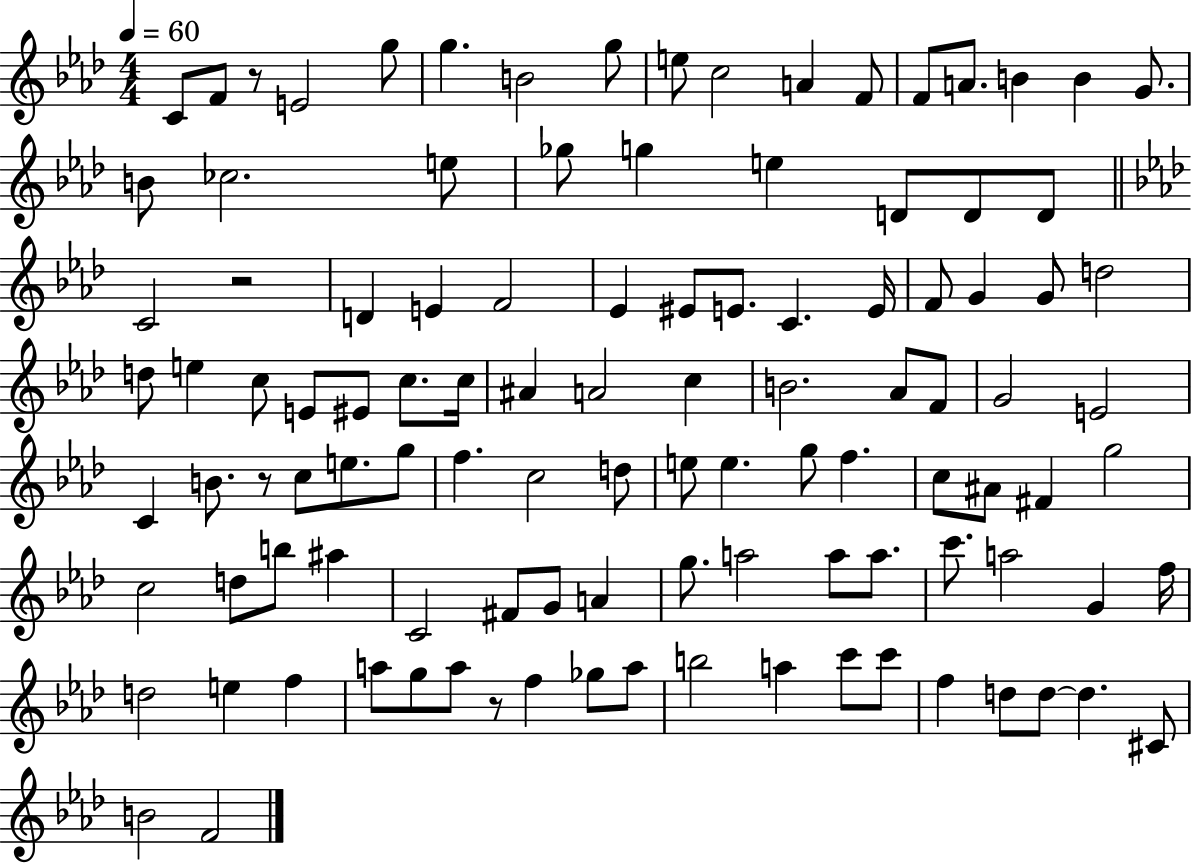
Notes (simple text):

C4/e F4/e R/e E4/h G5/e G5/q. B4/h G5/e E5/e C5/h A4/q F4/e F4/e A4/e. B4/q B4/q G4/e. B4/e Cb5/h. E5/e Gb5/e G5/q E5/q D4/e D4/e D4/e C4/h R/h D4/q E4/q F4/h Eb4/q E#4/e E4/e. C4/q. E4/s F4/e G4/q G4/e D5/h D5/e E5/q C5/e E4/e E#4/e C5/e. C5/s A#4/q A4/h C5/q B4/h. Ab4/e F4/e G4/h E4/h C4/q B4/e. R/e C5/e E5/e. G5/e F5/q. C5/h D5/e E5/e E5/q. G5/e F5/q. C5/e A#4/e F#4/q G5/h C5/h D5/e B5/e A#5/q C4/h F#4/e G4/e A4/q G5/e. A5/h A5/e A5/e. C6/e. A5/h G4/q F5/s D5/h E5/q F5/q A5/e G5/e A5/e R/e F5/q Gb5/e A5/e B5/h A5/q C6/e C6/e F5/q D5/e D5/e D5/q. C#4/e B4/h F4/h